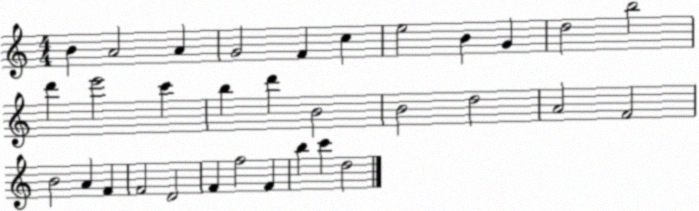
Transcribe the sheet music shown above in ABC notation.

X:1
T:
M:4/4
L:1/8
K:C
B2 A4 A2 | G4 F2 c2 | e4 B2 G2 | d4 b4 |
d'2 e'4 c'2 | b2 d'2 B4 | B4 d4 | A4 F4 |
B4 A2 F2 | F4 D4 | F2 f4 F2 | b2 c'2 d4 |]